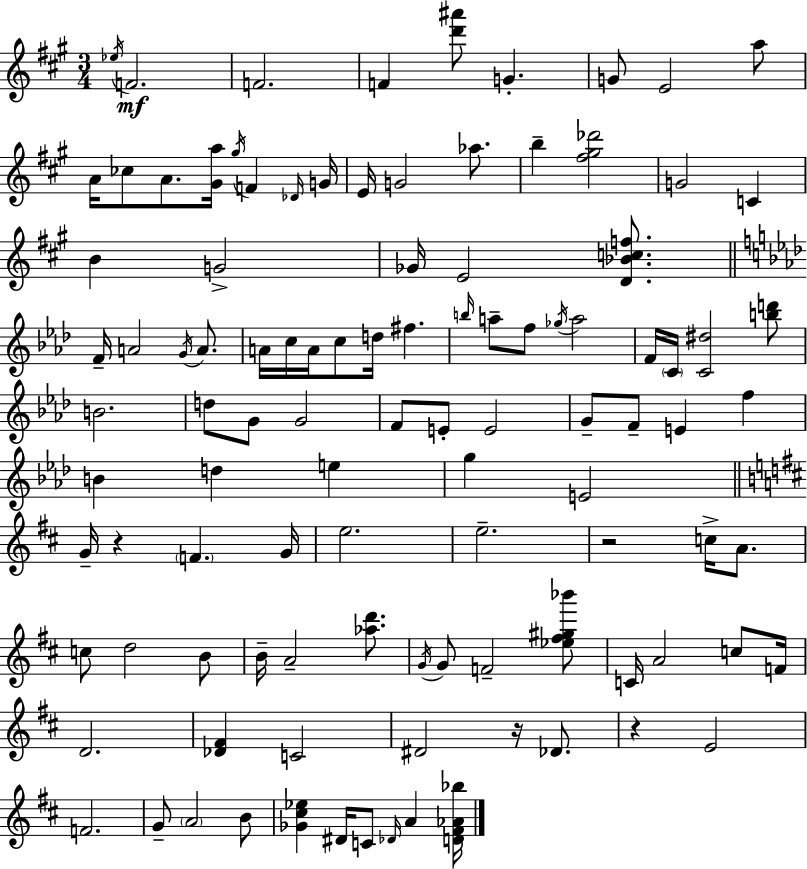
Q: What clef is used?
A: treble